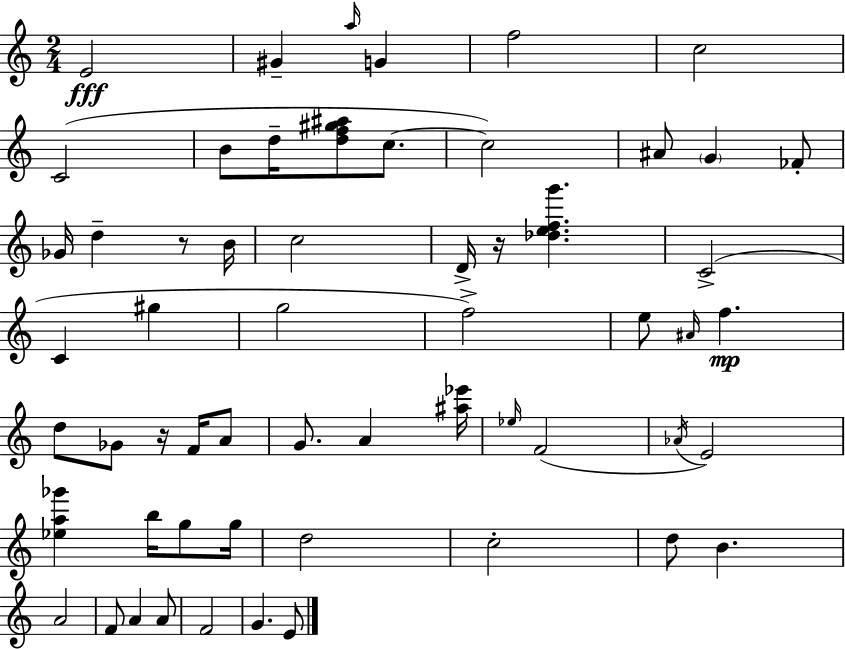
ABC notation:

X:1
T:
M:2/4
L:1/8
K:Am
!fff!E4 | !tenuto!^G2 {a/2} =G2 | f4 | c4 |
(C4 | B !tenuto!d/2 [df^g^a] c3/2- | c4) | ^A G2 ._F |
_G/2 !tenuto!d2 z B/2 | c4 | !accent!D/2 z/2 [_defg']3 | (!accent!C4 |
C2 ^g2 | g4 | !accent!f4) | e {^A/2} !mp!f3 |
d _G z/2 F/2 A | G3/2 A2 [^a_e']/2 | {_e/2} (F4 | {/_A/2} E4) |
[_ea_g']2 b/2 =g =g/2 | d4 | .c4 | d B3 |
A4 | F A2 A | F4 | G3 E |]